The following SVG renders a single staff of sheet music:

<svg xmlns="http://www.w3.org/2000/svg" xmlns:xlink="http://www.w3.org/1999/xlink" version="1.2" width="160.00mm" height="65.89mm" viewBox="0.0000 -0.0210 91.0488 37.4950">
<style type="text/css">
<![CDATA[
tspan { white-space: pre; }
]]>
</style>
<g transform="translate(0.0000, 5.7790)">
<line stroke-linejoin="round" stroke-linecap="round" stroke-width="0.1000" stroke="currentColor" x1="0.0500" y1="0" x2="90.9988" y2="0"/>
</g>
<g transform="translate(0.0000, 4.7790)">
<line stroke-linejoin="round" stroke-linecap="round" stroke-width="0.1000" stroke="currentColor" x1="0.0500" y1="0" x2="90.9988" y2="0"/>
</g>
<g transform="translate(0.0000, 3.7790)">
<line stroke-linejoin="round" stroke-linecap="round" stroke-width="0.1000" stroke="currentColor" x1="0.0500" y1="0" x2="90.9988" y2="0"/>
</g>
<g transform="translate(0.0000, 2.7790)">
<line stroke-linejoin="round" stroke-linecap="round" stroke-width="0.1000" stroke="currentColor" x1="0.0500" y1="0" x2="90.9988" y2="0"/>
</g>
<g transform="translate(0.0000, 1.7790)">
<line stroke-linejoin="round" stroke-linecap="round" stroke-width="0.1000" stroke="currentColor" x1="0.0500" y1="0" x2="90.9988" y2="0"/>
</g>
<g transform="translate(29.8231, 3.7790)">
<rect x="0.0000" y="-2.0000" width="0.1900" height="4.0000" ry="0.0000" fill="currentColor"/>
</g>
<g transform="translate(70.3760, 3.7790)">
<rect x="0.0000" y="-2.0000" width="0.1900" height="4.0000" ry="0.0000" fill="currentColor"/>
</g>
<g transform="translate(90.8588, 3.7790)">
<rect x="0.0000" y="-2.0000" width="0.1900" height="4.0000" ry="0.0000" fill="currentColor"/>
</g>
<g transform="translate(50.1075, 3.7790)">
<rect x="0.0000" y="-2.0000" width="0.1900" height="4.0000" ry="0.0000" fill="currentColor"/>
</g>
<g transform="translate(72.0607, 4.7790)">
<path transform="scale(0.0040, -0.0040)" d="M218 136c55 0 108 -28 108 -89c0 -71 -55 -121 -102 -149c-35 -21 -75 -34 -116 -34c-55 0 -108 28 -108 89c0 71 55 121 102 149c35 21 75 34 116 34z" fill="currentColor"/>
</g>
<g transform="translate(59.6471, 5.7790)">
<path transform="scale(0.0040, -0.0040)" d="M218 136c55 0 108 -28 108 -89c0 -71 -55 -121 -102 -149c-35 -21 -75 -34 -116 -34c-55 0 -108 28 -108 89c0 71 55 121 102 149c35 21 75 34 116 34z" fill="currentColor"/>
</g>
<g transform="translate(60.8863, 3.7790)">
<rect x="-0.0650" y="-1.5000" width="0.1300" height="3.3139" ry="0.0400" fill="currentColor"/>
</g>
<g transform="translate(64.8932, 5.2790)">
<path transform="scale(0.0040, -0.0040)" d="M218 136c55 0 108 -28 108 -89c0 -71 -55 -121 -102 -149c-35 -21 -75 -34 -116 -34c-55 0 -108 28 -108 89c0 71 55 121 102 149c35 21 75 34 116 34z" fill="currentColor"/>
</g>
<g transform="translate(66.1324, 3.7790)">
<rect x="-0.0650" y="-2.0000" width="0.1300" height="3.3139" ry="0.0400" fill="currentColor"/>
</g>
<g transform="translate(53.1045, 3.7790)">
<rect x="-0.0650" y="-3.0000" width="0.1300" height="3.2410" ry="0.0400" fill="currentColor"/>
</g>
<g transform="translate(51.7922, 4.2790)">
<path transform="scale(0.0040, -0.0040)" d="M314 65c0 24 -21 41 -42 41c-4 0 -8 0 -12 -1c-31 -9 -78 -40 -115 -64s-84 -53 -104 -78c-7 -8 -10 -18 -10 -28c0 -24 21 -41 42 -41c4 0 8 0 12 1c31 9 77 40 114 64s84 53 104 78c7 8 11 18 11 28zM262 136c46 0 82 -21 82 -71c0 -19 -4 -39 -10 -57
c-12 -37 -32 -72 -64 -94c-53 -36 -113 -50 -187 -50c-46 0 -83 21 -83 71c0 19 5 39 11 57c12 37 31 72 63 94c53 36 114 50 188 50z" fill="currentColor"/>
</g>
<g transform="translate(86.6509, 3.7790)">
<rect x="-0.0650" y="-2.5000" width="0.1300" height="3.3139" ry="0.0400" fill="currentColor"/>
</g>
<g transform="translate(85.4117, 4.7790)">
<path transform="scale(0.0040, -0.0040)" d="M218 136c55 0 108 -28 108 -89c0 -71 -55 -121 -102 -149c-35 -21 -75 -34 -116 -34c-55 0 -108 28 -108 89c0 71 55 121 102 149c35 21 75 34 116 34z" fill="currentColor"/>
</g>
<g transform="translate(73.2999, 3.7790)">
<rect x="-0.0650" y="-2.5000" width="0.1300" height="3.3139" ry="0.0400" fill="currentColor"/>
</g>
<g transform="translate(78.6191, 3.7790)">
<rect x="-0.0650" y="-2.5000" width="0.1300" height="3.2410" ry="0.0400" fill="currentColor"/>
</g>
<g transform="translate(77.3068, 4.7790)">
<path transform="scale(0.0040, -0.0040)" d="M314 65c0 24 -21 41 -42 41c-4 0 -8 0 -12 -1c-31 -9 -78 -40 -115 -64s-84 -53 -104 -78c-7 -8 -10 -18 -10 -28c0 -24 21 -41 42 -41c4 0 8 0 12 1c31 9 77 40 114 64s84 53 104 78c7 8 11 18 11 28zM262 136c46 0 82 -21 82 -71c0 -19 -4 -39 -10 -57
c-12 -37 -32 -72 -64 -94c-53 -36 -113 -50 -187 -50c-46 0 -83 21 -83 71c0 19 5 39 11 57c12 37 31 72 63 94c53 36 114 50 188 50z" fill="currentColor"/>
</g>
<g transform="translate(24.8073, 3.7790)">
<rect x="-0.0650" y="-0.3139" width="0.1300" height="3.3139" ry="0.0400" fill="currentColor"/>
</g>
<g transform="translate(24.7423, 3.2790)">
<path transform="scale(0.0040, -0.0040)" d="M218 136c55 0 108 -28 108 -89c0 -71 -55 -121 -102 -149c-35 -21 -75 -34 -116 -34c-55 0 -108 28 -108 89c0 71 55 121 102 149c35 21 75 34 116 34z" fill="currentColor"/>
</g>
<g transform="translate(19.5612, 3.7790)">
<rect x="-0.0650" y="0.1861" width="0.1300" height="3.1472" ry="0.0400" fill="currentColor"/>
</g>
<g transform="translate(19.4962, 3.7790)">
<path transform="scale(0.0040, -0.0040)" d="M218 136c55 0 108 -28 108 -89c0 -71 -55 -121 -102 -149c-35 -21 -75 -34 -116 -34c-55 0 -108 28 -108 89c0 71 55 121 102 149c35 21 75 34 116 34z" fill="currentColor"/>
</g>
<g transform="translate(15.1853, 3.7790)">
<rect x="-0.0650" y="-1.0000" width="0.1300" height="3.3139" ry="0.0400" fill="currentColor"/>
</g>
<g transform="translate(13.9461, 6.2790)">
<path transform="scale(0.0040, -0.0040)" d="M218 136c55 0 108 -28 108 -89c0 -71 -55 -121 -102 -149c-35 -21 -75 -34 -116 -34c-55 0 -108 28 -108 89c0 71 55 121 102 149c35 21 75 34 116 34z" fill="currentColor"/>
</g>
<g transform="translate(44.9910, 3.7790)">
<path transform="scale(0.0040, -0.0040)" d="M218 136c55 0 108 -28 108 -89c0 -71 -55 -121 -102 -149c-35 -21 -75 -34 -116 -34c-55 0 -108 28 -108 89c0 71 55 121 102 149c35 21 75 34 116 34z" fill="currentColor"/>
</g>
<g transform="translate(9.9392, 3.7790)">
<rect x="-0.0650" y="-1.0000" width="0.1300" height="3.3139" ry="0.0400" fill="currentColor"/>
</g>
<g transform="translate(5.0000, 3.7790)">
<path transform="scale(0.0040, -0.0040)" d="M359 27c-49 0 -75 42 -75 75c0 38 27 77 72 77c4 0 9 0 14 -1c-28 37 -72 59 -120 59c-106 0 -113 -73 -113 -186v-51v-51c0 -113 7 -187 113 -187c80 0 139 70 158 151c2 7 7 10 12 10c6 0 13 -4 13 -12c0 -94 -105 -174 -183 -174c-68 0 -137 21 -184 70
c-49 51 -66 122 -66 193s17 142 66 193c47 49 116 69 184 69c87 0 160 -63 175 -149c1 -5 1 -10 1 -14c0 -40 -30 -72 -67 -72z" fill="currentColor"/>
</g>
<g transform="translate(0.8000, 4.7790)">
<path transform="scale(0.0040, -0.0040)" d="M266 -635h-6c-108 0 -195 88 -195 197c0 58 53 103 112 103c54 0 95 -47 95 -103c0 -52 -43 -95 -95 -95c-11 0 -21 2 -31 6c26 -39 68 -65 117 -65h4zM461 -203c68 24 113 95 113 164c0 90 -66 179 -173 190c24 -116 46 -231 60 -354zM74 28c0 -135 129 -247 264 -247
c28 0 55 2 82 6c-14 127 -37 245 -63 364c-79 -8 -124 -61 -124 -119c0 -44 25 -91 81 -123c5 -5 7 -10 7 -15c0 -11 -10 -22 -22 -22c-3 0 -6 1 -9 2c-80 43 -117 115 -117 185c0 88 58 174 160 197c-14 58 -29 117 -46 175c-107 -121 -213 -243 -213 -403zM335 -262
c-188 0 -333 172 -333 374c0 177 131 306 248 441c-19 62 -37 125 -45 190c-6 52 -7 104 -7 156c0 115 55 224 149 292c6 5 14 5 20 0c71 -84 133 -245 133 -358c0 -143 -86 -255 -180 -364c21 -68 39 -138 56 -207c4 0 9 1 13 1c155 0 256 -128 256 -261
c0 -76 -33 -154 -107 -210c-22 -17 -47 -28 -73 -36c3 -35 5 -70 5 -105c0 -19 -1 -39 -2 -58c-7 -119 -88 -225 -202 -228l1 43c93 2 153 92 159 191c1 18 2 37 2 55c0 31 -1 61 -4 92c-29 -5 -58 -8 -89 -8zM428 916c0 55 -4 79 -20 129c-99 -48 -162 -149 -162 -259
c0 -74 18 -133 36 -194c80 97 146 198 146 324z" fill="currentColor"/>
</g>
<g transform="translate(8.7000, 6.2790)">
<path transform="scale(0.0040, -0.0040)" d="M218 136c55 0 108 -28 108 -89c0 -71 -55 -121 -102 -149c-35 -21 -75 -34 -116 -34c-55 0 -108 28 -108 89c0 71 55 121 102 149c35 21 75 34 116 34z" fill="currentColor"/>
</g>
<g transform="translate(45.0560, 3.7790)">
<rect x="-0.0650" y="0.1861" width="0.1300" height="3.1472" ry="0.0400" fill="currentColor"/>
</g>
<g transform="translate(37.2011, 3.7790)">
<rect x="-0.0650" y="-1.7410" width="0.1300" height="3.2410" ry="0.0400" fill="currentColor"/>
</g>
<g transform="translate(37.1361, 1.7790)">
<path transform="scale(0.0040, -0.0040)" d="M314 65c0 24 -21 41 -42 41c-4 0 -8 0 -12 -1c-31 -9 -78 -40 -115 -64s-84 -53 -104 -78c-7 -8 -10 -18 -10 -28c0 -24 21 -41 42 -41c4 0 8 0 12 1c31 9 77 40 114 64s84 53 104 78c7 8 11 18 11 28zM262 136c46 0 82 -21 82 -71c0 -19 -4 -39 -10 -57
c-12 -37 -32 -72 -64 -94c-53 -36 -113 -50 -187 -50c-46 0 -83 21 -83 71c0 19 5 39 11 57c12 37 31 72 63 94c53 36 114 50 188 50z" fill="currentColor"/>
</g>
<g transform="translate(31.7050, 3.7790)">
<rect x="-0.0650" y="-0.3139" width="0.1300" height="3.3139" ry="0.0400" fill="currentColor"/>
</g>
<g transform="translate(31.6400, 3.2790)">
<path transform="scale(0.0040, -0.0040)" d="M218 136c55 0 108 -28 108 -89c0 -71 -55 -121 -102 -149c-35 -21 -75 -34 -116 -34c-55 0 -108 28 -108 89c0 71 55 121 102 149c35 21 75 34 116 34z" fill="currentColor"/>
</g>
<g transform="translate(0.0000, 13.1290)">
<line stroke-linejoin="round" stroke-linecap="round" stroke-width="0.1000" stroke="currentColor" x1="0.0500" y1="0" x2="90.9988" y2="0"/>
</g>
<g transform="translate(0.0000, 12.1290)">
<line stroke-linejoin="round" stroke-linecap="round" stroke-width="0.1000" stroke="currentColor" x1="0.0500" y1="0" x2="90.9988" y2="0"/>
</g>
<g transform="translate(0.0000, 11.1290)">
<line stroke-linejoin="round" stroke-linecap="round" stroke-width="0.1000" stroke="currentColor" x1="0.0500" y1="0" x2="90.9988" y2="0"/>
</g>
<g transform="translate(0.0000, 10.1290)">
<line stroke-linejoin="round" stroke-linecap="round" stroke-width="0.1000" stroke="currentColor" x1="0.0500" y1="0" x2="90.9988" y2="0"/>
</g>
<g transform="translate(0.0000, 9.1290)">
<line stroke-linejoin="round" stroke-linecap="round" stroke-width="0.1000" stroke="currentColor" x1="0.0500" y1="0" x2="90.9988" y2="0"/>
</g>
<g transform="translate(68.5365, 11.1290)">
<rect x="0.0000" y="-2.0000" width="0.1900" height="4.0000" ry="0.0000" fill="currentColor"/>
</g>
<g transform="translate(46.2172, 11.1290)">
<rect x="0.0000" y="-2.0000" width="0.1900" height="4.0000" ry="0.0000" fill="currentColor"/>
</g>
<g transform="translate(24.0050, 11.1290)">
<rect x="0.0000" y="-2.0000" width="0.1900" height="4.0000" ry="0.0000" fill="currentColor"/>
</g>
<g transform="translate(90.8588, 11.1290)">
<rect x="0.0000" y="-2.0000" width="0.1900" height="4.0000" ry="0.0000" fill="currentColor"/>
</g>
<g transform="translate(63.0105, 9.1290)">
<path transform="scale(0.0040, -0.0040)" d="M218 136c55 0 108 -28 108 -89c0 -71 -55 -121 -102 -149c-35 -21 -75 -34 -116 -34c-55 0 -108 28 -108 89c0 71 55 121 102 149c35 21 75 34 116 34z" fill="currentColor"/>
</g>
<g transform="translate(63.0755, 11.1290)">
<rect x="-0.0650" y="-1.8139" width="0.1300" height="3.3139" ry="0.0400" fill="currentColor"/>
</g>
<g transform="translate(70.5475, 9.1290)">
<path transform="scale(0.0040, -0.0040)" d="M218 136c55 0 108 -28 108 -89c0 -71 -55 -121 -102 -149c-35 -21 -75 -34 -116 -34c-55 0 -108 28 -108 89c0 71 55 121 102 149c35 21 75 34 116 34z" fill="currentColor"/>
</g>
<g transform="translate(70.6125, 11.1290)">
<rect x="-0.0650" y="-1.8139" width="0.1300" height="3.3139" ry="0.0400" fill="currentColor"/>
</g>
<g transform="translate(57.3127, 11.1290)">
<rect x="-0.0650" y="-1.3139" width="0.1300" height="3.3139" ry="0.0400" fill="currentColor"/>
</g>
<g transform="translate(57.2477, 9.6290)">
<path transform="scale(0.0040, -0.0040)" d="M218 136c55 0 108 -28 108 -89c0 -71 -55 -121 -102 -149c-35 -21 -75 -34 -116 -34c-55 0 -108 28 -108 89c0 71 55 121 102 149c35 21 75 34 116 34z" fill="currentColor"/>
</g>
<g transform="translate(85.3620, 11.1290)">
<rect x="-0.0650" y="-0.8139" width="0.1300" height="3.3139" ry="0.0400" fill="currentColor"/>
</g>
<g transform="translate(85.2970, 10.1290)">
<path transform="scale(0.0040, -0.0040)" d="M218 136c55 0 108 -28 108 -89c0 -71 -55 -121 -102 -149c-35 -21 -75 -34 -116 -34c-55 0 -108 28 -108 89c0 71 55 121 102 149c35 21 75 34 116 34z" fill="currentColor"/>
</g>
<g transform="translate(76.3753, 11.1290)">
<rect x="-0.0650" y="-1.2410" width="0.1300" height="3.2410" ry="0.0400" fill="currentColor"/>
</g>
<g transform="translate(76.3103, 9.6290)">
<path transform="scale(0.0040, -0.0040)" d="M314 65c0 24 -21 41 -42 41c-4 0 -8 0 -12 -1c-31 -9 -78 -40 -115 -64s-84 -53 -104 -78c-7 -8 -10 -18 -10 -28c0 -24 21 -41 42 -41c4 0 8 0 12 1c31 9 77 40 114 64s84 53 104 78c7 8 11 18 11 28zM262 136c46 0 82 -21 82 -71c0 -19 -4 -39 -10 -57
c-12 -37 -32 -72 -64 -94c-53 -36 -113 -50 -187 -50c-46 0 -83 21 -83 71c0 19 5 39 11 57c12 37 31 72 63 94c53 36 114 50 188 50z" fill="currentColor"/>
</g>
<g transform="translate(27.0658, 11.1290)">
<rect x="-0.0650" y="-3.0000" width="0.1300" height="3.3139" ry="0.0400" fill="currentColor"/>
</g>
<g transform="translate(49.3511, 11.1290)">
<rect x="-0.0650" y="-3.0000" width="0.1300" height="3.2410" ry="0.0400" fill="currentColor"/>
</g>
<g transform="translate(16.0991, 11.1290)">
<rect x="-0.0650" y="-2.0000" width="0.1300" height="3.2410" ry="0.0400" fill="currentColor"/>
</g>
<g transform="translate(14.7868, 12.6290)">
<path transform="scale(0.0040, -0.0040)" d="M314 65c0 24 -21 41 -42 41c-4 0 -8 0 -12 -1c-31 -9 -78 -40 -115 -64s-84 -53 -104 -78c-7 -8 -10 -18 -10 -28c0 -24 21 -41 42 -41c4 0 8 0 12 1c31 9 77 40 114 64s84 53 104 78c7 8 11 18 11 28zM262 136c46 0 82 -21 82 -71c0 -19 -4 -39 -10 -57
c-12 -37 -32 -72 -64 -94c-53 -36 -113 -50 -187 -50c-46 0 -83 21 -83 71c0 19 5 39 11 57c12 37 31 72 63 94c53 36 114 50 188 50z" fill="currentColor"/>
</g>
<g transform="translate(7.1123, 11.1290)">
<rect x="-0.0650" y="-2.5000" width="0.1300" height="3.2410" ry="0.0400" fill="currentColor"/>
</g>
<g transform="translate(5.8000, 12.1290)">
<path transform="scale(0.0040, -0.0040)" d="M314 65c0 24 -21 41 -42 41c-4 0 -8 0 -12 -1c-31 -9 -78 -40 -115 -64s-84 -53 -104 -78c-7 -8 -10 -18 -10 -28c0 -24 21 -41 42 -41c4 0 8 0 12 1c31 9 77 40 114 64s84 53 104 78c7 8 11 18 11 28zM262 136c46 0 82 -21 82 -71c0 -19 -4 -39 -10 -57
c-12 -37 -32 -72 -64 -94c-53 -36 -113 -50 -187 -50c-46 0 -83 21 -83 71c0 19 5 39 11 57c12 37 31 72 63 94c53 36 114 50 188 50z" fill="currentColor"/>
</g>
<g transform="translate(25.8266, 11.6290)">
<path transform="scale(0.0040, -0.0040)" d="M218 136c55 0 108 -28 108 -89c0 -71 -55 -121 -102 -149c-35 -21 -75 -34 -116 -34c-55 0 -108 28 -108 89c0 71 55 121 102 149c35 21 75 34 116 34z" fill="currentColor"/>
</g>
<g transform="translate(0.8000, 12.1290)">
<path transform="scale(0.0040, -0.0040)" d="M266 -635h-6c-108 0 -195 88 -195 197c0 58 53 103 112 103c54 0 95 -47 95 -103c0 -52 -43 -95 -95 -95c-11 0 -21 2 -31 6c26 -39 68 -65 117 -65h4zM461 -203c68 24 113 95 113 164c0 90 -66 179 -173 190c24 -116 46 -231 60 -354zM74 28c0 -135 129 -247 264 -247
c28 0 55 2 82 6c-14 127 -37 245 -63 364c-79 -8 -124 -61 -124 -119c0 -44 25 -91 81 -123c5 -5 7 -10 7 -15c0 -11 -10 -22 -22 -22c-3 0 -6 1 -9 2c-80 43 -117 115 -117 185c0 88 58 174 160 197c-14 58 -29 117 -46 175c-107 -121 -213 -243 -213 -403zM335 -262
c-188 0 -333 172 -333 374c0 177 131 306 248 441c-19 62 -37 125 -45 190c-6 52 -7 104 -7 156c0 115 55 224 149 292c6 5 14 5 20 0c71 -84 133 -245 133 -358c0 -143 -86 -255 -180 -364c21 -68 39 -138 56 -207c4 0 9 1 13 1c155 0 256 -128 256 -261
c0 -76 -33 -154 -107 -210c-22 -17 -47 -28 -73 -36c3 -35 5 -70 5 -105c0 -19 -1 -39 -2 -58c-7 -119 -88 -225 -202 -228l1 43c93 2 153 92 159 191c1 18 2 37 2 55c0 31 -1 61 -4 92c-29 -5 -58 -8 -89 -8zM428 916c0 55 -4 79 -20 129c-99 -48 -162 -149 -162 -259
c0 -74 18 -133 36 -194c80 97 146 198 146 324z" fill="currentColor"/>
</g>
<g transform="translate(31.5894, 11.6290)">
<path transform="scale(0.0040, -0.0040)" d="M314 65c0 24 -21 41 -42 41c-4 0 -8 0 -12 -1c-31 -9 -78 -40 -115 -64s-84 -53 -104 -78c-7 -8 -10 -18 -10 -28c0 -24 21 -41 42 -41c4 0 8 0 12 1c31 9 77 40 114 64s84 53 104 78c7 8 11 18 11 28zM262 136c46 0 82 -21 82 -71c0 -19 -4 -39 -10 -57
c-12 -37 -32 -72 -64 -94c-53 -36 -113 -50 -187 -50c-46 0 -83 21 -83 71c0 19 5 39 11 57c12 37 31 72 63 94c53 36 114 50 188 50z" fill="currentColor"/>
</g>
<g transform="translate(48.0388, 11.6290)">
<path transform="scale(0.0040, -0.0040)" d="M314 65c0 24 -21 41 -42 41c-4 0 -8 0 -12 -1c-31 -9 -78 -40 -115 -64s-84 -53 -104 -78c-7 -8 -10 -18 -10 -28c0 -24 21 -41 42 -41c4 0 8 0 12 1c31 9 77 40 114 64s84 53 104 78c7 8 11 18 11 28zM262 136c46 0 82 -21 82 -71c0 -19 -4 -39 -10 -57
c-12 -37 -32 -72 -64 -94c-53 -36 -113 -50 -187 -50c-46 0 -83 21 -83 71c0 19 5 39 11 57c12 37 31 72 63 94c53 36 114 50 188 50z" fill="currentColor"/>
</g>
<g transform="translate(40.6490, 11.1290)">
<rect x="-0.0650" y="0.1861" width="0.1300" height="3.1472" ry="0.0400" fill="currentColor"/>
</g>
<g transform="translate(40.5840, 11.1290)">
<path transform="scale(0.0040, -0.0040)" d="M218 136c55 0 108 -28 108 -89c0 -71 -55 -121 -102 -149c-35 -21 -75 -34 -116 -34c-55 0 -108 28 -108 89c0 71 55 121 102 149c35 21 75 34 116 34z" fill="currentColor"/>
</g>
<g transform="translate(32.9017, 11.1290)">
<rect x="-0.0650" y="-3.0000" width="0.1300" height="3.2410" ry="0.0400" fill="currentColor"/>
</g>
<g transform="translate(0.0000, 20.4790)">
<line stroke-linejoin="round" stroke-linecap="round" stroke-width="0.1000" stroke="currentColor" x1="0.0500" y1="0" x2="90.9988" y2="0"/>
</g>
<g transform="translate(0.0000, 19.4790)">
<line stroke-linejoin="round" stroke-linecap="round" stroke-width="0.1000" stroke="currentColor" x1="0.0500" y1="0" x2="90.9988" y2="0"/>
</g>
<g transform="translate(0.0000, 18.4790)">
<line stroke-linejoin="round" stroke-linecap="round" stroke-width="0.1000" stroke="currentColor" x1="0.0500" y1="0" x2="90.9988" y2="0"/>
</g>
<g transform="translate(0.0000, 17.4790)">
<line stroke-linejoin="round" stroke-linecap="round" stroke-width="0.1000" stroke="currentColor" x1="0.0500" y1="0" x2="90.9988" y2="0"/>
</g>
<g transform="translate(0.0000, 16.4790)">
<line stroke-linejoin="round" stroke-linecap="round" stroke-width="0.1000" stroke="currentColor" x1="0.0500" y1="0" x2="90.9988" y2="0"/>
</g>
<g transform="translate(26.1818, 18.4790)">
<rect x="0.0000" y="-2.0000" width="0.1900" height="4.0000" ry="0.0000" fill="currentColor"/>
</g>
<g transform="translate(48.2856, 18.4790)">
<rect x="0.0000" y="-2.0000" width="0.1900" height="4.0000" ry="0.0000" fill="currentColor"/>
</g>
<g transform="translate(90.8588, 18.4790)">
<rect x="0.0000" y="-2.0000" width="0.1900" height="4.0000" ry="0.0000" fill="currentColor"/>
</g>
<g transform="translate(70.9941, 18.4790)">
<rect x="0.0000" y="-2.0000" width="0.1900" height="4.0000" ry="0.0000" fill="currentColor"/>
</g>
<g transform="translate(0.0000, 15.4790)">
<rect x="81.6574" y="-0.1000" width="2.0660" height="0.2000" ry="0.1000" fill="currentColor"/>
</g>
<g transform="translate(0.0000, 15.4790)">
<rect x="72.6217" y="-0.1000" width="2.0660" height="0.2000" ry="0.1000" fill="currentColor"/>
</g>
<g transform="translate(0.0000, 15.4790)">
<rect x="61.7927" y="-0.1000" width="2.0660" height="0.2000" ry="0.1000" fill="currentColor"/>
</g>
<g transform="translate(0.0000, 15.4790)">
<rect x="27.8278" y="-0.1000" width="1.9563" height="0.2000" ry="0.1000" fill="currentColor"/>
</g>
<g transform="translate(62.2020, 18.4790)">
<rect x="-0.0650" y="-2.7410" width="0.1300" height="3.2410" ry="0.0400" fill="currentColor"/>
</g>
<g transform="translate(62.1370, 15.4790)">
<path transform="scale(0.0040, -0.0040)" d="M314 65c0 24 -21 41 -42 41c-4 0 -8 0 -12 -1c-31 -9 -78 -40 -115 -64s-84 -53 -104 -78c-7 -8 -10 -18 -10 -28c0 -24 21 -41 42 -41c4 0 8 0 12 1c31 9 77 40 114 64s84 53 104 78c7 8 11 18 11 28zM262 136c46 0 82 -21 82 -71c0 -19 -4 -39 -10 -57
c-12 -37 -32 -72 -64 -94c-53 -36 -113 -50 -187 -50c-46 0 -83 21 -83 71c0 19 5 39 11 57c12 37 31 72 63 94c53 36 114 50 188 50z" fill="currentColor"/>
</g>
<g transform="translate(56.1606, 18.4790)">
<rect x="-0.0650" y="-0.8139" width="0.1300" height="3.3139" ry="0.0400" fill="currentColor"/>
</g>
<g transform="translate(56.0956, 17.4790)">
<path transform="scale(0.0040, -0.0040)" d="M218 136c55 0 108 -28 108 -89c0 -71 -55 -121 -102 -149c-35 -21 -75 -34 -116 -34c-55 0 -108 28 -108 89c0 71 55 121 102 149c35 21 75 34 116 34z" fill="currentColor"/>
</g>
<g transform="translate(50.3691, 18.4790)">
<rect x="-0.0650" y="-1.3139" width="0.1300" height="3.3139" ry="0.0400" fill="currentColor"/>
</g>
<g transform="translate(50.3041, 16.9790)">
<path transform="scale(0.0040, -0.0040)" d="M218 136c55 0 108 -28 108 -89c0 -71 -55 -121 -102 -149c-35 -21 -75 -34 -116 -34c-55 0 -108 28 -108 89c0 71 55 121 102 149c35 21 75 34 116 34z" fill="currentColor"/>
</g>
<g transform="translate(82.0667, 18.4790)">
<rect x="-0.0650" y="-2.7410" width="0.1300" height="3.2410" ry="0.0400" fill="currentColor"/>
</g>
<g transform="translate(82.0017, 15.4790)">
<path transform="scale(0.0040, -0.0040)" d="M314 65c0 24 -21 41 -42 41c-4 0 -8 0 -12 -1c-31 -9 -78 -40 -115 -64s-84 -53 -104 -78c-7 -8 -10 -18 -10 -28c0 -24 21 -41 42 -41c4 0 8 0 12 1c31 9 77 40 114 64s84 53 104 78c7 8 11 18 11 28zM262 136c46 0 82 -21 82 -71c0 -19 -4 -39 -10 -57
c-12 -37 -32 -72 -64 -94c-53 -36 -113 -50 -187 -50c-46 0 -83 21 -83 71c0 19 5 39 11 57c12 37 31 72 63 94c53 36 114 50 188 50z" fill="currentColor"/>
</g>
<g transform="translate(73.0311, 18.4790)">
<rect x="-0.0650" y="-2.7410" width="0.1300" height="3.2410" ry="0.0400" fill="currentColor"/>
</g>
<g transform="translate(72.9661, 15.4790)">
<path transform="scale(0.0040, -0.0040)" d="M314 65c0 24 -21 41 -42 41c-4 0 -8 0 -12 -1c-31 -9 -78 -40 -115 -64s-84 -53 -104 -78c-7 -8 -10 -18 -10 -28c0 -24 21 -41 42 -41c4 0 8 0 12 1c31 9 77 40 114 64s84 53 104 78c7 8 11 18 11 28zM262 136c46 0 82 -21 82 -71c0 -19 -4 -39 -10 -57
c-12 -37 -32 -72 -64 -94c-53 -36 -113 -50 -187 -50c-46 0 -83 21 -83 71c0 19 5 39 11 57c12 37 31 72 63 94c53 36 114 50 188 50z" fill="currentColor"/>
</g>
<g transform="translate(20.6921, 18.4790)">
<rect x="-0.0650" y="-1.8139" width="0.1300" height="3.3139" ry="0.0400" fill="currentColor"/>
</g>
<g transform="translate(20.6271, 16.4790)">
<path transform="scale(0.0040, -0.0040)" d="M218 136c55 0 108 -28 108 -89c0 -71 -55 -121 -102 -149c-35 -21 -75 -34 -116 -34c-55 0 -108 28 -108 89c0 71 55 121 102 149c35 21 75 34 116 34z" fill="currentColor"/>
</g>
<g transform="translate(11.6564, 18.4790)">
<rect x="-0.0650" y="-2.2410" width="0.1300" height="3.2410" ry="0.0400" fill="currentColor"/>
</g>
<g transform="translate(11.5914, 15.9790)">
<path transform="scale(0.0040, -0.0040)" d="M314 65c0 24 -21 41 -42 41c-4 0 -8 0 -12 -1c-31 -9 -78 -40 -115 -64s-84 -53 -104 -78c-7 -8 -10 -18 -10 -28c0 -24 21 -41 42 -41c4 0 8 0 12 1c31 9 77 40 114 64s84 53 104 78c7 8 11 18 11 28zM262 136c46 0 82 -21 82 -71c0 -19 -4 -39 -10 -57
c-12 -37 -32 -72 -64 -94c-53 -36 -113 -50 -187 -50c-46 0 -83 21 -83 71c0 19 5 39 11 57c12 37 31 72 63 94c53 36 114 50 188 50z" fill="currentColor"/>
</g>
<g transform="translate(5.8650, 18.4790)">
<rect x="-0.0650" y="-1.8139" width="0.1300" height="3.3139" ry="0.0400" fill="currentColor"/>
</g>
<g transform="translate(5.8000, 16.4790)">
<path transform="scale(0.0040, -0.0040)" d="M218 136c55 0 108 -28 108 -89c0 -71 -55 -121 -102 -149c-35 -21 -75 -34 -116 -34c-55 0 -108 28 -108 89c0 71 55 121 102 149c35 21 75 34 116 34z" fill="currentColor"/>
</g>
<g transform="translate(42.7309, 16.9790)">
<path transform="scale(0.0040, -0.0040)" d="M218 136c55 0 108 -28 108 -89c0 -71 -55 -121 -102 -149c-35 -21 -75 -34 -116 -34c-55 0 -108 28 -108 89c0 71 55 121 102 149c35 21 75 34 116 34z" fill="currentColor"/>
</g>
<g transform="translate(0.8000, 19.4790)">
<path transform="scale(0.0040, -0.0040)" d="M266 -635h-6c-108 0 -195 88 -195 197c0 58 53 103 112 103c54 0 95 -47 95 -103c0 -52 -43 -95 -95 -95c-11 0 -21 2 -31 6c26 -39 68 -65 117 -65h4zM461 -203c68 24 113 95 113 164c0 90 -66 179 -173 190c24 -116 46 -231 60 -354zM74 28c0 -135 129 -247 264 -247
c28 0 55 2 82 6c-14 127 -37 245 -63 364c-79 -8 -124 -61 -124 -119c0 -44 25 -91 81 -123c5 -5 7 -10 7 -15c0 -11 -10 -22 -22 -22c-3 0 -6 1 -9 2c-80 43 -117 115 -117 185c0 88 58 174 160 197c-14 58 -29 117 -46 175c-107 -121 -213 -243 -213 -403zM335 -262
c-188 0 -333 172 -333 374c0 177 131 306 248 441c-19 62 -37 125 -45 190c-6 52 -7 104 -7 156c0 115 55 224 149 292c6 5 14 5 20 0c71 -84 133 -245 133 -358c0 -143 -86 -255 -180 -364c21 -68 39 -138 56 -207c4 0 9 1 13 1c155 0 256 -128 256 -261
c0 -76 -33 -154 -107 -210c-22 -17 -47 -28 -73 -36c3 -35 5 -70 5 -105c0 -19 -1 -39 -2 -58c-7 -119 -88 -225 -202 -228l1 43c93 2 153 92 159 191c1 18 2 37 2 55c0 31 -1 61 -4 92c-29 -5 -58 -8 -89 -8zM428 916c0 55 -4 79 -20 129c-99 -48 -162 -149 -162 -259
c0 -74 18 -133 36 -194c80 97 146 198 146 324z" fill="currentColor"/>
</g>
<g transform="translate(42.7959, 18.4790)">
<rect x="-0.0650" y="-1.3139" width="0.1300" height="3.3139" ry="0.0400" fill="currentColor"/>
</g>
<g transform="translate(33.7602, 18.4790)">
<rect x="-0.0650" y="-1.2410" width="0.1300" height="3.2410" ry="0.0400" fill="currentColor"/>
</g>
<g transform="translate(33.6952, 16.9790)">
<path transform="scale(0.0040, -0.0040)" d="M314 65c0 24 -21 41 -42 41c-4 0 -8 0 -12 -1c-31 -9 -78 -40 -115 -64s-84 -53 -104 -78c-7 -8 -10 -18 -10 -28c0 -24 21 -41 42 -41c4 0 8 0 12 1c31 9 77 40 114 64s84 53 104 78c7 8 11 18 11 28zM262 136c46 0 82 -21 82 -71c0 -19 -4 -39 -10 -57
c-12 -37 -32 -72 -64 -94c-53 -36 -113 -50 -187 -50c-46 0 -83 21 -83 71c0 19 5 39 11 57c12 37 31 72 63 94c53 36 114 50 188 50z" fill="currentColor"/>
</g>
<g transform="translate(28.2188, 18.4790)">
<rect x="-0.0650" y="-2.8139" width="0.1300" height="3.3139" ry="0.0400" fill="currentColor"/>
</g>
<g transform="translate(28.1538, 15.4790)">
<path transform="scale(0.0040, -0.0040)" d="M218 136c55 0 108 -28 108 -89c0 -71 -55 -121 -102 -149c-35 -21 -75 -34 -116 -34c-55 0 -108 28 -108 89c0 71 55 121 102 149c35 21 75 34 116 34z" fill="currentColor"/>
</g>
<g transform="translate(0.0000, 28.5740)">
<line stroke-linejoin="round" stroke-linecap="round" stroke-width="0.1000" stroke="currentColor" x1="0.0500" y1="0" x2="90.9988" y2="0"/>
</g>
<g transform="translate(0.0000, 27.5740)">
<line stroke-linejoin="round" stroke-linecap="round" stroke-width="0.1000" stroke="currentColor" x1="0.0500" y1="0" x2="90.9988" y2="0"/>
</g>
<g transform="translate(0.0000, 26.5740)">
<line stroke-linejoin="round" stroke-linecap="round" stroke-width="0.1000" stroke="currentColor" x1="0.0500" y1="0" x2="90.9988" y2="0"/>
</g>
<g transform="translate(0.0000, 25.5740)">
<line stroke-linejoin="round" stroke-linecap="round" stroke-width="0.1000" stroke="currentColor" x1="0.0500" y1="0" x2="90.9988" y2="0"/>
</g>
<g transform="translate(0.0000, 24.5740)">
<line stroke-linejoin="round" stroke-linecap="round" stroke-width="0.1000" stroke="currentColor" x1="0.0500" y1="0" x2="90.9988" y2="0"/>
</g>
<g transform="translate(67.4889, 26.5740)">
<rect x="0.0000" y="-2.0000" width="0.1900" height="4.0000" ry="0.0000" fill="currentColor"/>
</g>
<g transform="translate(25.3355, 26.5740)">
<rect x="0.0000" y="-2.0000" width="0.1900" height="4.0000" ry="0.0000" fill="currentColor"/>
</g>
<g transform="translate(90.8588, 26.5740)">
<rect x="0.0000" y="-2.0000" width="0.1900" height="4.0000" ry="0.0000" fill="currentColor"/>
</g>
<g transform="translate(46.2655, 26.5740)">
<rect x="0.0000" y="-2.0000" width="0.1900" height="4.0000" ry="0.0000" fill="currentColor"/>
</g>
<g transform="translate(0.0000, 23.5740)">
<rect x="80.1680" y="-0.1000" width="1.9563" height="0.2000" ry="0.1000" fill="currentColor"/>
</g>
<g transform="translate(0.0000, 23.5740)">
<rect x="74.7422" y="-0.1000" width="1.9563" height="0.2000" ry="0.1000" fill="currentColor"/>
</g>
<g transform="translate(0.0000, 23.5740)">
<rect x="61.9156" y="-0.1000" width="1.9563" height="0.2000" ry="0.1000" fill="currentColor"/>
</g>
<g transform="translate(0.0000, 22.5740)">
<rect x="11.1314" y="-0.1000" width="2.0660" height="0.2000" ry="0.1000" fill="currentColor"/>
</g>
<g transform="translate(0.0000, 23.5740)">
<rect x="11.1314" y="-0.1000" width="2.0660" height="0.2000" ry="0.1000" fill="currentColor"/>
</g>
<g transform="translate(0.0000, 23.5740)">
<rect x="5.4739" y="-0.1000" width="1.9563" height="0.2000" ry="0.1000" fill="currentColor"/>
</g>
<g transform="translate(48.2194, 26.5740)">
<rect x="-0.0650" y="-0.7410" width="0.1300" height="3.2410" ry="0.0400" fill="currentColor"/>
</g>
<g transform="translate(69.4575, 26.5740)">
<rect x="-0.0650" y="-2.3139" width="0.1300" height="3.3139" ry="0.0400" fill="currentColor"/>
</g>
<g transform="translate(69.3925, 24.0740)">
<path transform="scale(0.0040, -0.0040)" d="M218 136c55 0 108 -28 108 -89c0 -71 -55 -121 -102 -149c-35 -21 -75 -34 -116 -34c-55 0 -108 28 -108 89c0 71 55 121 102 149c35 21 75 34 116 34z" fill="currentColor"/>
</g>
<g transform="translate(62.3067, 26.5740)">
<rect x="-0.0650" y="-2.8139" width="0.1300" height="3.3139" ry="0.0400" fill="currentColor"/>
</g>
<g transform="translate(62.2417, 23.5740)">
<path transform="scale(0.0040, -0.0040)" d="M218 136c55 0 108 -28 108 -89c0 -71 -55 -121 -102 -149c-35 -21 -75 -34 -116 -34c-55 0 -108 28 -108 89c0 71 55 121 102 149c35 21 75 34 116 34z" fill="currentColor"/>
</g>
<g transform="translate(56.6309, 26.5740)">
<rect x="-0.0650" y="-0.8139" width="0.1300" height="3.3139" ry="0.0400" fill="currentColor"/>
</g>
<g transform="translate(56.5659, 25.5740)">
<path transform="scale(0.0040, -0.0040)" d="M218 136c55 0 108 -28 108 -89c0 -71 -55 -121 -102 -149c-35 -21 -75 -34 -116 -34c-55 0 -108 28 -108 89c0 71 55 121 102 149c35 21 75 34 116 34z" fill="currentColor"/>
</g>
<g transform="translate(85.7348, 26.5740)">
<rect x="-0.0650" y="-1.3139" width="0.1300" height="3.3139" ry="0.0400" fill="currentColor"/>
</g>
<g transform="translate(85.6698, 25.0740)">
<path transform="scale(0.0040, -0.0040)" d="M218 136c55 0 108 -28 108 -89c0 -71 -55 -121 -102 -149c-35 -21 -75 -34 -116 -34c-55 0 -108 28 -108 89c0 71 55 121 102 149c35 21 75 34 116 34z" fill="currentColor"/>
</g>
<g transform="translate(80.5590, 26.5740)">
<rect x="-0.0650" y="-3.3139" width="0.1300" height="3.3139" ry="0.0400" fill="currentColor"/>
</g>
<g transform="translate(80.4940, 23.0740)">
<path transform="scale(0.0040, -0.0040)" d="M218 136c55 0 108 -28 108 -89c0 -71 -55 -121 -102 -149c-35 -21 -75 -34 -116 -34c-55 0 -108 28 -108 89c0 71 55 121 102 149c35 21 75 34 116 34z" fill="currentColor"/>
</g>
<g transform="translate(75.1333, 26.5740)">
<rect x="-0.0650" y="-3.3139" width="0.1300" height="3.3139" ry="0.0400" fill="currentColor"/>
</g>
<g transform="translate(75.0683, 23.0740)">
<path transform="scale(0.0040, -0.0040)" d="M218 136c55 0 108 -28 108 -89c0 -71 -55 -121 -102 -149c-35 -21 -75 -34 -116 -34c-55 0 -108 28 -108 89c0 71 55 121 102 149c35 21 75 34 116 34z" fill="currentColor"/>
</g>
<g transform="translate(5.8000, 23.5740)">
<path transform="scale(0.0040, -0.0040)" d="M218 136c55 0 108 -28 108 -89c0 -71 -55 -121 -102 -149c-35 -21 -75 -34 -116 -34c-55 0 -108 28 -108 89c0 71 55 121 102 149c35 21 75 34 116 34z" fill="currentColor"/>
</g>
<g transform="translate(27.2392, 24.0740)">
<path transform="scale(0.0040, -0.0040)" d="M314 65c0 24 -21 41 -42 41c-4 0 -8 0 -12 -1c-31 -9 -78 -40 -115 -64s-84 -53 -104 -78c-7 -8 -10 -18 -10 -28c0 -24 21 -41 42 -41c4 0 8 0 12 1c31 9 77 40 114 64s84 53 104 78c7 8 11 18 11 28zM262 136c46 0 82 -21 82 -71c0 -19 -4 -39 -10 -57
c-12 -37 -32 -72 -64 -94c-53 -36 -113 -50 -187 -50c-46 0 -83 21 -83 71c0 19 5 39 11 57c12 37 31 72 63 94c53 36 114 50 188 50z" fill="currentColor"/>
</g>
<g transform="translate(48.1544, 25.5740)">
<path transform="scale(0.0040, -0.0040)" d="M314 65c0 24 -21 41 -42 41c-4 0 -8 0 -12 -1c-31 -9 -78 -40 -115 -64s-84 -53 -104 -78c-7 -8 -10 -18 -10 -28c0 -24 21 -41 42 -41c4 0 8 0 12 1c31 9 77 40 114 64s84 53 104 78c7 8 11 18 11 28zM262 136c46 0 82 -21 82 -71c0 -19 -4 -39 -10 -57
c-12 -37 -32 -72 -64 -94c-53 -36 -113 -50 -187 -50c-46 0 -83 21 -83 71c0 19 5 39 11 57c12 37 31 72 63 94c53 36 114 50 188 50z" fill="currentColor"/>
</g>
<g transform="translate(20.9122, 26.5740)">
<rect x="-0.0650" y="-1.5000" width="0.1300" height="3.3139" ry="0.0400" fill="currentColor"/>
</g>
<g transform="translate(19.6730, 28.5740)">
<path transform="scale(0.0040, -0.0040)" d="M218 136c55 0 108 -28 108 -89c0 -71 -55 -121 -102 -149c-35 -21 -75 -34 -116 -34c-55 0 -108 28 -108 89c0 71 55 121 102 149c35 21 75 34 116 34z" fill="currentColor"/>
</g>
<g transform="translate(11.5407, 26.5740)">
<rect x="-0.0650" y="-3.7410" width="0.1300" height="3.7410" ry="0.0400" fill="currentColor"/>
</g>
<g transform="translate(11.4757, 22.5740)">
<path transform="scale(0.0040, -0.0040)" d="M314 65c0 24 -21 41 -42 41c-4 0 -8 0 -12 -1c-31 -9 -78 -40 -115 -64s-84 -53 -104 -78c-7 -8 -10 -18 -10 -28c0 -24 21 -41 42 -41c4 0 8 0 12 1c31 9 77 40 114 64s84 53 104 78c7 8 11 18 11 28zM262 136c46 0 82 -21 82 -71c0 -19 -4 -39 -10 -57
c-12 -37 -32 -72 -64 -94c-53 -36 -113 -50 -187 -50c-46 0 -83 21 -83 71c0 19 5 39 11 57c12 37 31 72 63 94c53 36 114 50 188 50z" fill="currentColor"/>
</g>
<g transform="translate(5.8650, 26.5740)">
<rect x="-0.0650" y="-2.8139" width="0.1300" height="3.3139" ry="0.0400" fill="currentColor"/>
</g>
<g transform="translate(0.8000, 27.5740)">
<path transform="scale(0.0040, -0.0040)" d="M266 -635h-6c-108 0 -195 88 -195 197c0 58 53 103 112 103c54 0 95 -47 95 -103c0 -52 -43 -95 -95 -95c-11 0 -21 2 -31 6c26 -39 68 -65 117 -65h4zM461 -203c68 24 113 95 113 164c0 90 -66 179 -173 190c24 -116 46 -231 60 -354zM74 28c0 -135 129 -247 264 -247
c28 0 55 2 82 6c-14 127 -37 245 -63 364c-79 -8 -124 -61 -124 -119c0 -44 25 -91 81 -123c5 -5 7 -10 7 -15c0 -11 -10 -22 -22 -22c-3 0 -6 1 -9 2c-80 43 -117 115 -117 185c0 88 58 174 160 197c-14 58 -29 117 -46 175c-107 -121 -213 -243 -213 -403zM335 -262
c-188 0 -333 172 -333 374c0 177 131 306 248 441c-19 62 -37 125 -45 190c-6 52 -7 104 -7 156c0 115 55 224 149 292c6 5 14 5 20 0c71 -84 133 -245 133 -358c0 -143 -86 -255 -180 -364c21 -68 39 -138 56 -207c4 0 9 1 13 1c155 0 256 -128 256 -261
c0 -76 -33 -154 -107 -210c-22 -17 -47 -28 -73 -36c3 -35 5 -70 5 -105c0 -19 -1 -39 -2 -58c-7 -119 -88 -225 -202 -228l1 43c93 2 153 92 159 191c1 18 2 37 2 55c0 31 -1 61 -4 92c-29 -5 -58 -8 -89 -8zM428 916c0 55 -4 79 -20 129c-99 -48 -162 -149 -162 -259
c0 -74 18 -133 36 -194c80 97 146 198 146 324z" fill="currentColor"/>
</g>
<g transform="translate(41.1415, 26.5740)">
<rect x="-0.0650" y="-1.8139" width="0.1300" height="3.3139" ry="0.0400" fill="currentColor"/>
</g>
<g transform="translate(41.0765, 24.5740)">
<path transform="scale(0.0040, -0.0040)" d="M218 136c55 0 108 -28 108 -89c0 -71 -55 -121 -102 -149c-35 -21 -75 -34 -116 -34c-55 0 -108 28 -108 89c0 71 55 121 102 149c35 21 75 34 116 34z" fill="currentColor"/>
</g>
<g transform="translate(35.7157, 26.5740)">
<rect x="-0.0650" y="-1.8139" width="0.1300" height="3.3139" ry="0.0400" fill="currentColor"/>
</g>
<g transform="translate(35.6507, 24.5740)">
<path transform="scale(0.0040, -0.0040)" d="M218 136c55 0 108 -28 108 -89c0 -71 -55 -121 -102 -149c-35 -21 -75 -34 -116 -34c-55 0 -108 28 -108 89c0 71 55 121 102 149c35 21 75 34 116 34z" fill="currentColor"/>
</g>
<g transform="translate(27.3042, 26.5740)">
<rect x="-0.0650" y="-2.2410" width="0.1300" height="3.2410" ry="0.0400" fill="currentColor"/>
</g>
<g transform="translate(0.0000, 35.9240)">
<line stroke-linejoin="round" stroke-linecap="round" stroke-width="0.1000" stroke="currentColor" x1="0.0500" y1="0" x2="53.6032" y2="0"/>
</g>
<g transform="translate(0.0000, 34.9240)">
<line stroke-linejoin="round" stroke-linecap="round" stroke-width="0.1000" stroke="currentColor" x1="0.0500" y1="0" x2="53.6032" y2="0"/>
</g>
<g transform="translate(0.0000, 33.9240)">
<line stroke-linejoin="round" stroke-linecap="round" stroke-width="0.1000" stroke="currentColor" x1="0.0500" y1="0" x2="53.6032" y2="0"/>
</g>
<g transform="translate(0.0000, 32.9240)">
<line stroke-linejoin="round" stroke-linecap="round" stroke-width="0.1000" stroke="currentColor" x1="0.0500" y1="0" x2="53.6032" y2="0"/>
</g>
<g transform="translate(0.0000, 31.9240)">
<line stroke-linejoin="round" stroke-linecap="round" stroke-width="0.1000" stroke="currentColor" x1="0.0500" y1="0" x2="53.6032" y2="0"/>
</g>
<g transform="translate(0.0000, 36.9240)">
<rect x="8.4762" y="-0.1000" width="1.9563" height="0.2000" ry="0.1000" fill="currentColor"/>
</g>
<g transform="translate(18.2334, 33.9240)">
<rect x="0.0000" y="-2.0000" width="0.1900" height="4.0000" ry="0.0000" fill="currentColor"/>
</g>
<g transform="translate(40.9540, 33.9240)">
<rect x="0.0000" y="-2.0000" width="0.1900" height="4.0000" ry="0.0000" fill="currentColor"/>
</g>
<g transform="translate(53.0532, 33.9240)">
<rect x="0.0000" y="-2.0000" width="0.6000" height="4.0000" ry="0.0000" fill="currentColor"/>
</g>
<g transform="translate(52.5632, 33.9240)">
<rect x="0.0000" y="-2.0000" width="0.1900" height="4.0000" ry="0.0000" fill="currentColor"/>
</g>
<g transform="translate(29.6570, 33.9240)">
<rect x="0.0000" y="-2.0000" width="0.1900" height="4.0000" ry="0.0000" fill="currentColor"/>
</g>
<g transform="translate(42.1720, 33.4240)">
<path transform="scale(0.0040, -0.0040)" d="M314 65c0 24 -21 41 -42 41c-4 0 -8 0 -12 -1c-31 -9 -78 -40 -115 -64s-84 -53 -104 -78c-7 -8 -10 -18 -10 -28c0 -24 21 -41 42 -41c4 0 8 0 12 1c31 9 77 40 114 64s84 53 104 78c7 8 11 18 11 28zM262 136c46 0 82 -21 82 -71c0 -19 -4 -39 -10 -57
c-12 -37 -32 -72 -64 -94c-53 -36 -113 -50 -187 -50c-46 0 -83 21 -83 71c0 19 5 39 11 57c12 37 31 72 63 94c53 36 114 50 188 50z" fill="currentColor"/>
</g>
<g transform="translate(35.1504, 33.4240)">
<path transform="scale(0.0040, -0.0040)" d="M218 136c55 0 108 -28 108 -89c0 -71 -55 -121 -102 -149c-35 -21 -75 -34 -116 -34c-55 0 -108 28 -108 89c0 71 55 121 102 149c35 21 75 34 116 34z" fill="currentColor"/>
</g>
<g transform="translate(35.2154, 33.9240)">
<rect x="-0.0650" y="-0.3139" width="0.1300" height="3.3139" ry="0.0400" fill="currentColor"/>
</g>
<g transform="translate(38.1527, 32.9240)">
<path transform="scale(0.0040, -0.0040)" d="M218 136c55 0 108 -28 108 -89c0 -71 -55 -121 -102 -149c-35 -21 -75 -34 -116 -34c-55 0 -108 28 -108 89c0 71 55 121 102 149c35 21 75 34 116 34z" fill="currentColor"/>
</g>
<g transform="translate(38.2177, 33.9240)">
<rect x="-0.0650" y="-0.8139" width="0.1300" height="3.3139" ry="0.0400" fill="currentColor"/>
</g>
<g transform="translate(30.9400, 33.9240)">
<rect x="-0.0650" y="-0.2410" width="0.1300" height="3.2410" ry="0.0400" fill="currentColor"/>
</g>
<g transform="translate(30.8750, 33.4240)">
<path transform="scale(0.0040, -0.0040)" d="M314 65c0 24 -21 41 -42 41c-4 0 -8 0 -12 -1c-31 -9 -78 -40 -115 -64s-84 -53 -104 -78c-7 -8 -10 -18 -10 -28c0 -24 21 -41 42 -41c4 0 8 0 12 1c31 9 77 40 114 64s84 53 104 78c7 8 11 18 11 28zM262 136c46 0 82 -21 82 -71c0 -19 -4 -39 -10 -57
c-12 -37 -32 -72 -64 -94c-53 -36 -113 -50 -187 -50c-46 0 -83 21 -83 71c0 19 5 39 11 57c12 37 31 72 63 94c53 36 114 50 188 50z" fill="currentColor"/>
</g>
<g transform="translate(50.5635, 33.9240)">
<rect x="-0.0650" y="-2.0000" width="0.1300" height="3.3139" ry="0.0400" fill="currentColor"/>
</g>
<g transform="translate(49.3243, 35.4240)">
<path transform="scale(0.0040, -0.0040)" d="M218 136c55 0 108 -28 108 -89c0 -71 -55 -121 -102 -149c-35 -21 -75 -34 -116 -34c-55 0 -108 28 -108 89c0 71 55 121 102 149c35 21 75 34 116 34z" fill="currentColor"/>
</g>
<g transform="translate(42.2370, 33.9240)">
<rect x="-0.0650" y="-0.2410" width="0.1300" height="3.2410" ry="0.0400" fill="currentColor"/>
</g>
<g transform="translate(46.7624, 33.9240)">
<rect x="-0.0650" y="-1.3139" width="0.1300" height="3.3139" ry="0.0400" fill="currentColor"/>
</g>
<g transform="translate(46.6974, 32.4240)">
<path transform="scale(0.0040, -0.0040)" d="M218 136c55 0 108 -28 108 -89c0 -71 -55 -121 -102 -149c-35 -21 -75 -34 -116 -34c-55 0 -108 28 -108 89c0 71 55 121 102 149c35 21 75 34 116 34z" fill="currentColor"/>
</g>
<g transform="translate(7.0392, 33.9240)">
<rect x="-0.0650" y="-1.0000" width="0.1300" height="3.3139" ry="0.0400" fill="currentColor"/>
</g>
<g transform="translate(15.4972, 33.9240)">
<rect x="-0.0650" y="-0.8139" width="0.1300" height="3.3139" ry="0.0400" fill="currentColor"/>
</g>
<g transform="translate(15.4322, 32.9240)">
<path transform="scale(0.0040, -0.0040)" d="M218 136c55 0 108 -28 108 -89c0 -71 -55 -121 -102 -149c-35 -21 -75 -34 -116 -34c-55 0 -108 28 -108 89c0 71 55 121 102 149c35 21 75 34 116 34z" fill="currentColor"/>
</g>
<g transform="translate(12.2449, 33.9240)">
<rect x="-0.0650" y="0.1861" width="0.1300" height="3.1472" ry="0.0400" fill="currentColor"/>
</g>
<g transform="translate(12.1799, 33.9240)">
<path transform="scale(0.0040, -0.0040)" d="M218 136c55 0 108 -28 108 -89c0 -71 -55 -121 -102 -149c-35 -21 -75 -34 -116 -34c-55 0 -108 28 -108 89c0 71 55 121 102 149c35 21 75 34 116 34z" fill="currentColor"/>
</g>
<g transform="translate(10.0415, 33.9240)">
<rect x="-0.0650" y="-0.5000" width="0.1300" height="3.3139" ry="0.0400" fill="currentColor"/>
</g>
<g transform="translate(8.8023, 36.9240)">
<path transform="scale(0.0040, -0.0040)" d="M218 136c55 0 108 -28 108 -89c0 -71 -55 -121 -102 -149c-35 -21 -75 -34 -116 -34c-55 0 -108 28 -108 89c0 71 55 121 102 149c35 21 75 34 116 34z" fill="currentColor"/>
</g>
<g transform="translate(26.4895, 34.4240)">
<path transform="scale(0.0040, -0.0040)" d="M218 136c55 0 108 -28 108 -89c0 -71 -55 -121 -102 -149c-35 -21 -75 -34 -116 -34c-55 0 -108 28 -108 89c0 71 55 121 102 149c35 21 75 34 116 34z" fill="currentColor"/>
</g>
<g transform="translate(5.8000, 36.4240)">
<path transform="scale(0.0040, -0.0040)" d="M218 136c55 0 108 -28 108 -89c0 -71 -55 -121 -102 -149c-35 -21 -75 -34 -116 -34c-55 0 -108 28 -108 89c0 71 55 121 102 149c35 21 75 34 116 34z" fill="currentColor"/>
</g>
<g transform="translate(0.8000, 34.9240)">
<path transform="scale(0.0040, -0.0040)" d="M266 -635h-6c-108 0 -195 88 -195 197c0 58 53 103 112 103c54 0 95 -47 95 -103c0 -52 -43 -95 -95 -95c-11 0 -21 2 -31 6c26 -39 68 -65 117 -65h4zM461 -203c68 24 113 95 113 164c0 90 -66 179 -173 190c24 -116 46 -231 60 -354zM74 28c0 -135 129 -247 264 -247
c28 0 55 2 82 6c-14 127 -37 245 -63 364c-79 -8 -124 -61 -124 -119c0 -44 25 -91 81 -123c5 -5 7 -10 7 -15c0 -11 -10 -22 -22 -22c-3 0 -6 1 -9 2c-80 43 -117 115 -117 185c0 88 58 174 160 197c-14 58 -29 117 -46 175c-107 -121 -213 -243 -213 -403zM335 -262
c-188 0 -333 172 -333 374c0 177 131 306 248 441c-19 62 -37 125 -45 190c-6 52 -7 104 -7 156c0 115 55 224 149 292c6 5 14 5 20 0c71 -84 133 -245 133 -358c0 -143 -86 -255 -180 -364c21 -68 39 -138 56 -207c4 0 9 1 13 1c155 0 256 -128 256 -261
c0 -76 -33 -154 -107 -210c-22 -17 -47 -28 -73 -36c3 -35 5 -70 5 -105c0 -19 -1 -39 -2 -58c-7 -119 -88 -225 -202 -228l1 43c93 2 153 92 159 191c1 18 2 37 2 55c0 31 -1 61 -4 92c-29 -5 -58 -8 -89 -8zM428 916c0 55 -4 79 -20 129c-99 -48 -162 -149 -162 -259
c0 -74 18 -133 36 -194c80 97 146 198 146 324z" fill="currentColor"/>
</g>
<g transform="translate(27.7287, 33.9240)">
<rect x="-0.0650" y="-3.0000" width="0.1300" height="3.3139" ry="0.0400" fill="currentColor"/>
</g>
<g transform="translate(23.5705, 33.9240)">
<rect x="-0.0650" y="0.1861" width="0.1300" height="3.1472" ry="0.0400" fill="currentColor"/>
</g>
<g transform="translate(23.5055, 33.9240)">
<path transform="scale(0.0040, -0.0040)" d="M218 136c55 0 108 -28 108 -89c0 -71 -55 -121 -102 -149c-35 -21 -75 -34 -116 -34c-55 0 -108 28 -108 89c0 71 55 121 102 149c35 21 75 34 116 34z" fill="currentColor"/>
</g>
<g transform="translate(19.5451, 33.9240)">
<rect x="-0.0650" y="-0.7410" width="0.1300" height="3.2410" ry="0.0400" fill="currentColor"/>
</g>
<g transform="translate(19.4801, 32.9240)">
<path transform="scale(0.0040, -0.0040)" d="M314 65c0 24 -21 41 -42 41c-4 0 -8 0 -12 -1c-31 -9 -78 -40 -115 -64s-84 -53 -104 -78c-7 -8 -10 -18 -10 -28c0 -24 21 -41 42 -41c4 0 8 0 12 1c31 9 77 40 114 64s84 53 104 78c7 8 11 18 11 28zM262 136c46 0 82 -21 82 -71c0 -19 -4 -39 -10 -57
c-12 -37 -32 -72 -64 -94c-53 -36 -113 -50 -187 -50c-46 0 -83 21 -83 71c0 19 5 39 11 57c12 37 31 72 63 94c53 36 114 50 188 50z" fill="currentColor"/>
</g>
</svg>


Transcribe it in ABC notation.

X:1
T:
M:C
L:1/8
K:C
D2 D2 B2 c2 | c2 f4 B2 | A4 E2 F2 | G2 G4 G2 |
G4 F4 | A2 A4 B2 | A4 e2 f2 | f2 e4 d2 |
f2 g4 f2 | a2 e4 e2 | e2 d2 a4 | a4 a4 |
a2 c'4 E2 | g4 f2 f2 | d4 d2 a2 | g2 b2 b2 e2 |
D2 C2 B2 d2 | d4 B2 A2 | c4 c2 d2 | c4 e2 F2 |]